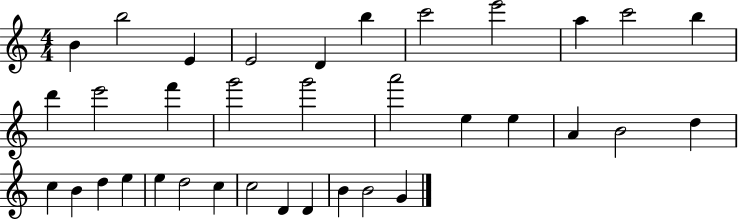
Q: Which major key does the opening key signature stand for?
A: C major